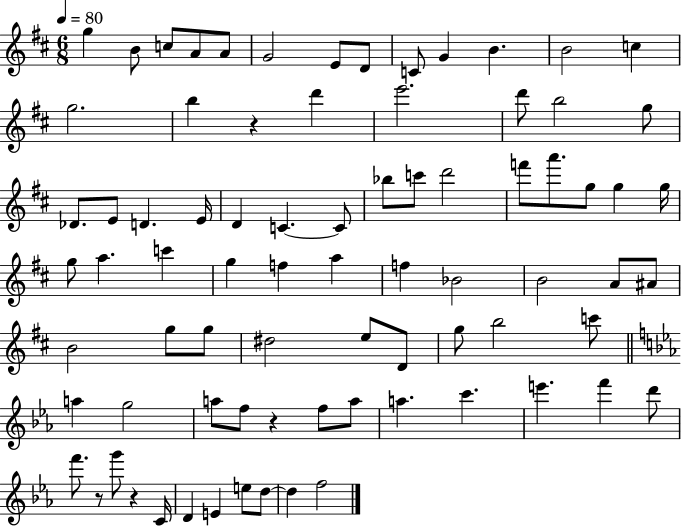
{
  \clef treble
  \numericTimeSignature
  \time 6/8
  \key d \major
  \tempo 4 = 80
  g''4 b'8 c''8 a'8 a'8 | g'2 e'8 d'8 | c'8 g'4 b'4. | b'2 c''4 | \break g''2. | b''4 r4 d'''4 | e'''2. | d'''8 b''2 g''8 | \break des'8. e'8 d'4. e'16 | d'4 c'4.~ c'8 | bes''8 c'''8 d'''2 | f'''8 a'''8. g''8 g''4 g''16 | \break g''8 a''4. c'''4 | g''4 f''4 a''4 | f''4 bes'2 | b'2 a'8 ais'8 | \break b'2 g''8 g''8 | dis''2 e''8 d'8 | g''8 b''2 c'''8 | \bar "||" \break \key c \minor a''4 g''2 | a''8 f''8 r4 f''8 a''8 | a''4. c'''4. | e'''4. f'''4 d'''8 | \break f'''8. r8 g'''8 r4 c'16 | d'4 e'4 e''8 d''8~ | d''4 f''2 | \bar "|."
}